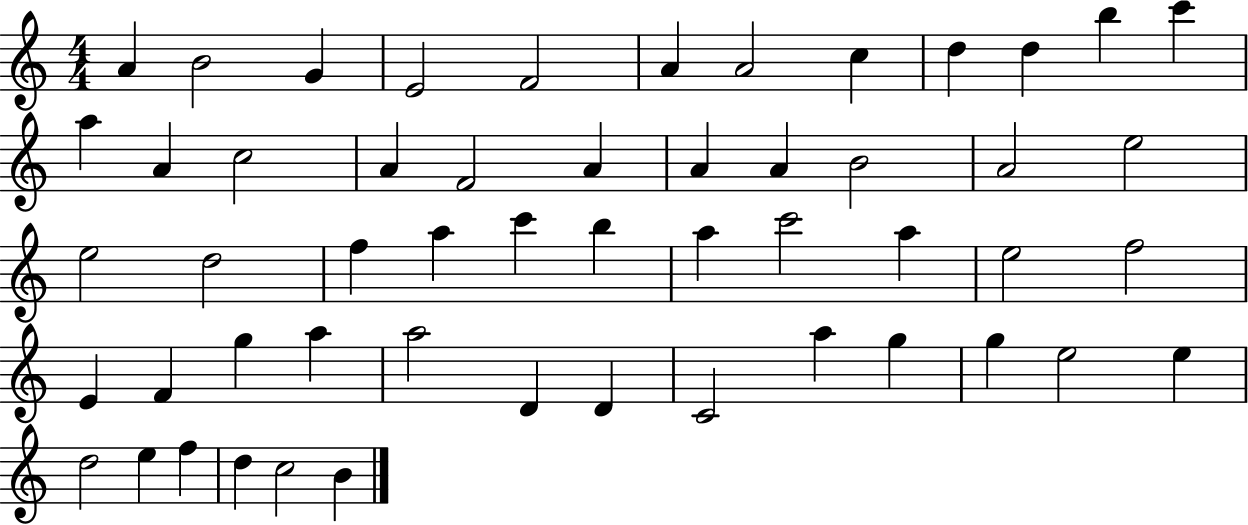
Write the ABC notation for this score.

X:1
T:
M:4/4
L:1/8
K:C
A2 B4 G2 | E4 F4 | A2 A4 c2 | d2 d2 b2 c'2 |
a2 A2 c4 | A2 F4 A2 | A2 A2 B4 | A4 e4 |
e4 d4 | f2 a2 c'2 b2 | a2 c'4 a2 | e4 f4 |
E2 F2 g2 a2 | a4 D2 D2 | C4 a2 g2 | g2 e4 e2 |
d4 e2 f2 | d2 c4 B2 |]